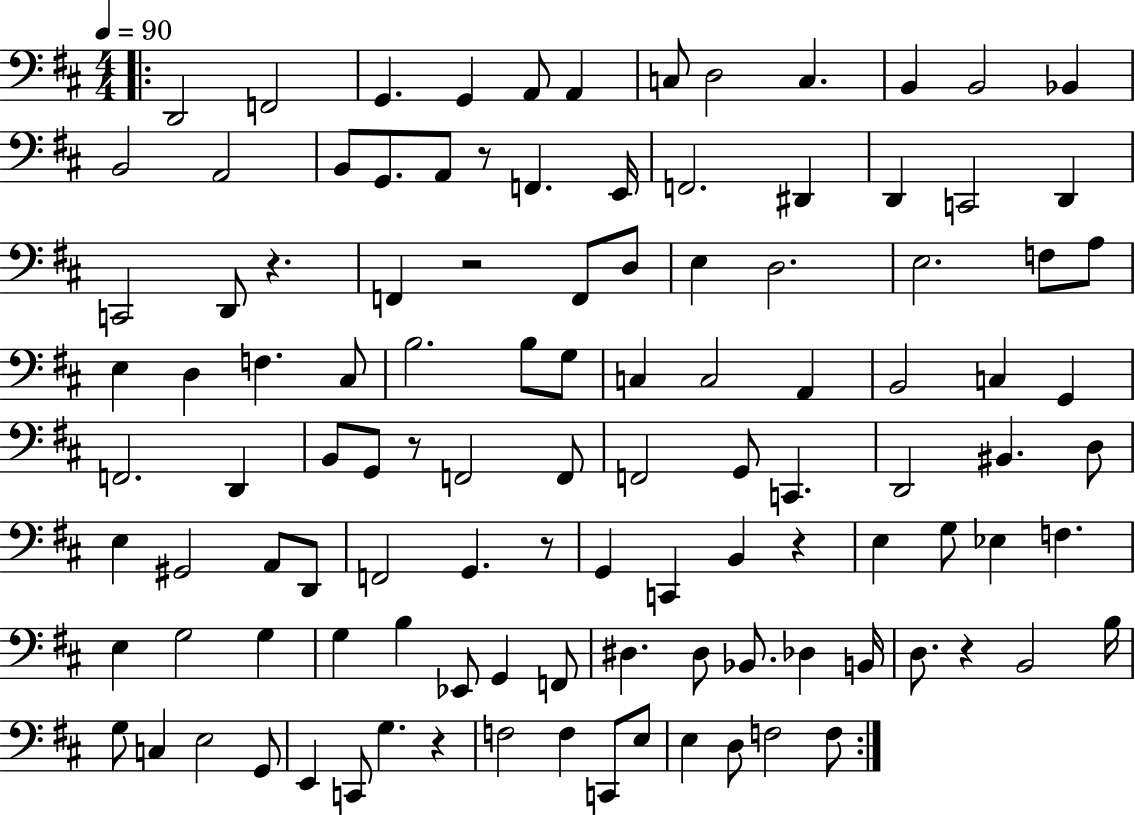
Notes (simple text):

D2/h F2/h G2/q. G2/q A2/e A2/q C3/e D3/h C3/q. B2/q B2/h Bb2/q B2/h A2/h B2/e G2/e. A2/e R/e F2/q. E2/s F2/h. D#2/q D2/q C2/h D2/q C2/h D2/e R/q. F2/q R/h F2/e D3/e E3/q D3/h. E3/h. F3/e A3/e E3/q D3/q F3/q. C#3/e B3/h. B3/e G3/e C3/q C3/h A2/q B2/h C3/q G2/q F2/h. D2/q B2/e G2/e R/e F2/h F2/e F2/h G2/e C2/q. D2/h B#2/q. D3/e E3/q G#2/h A2/e D2/e F2/h G2/q. R/e G2/q C2/q B2/q R/q E3/q G3/e Eb3/q F3/q. E3/q G3/h G3/q G3/q B3/q Eb2/e G2/q F2/e D#3/q. D#3/e Bb2/e. Db3/q B2/s D3/e. R/q B2/h B3/s G3/e C3/q E3/h G2/e E2/q C2/e G3/q. R/q F3/h F3/q C2/e E3/e E3/q D3/e F3/h F3/e